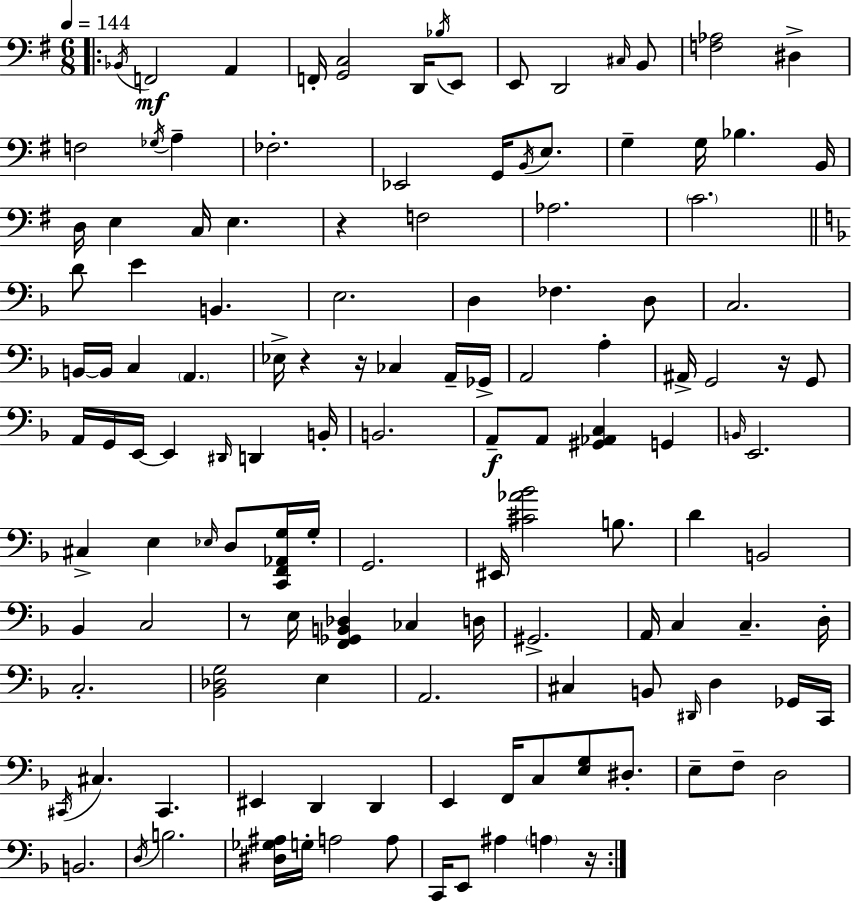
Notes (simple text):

{Bb2/s} F2/h A2/q F2/s [G2,C3]/h D2/s {Bb3/s} E2/e E2/e D2/h {C#3/s} B2/e [F3,Ab3]/h D#3/q F3/h {Gb3/s} A3/q Fb3/h. Eb2/h G2/s {B2/s} E3/e. G3/q G3/s Bb3/q. B2/s D3/s E3/q C3/s E3/q. R/q F3/h Ab3/h. C4/h. D4/e E4/q B2/q. E3/h. D3/q Fb3/q. D3/e C3/h. B2/s B2/s C3/q A2/q. Eb3/s R/q R/s Cb3/q A2/s Gb2/s A2/h A3/q A#2/s G2/h R/s G2/e A2/s G2/s E2/s E2/q {D#2/s} D2/q B2/s B2/h. A2/e A2/e [G#2,Ab2,C3]/q G2/q {B2/s} E2/h. C#3/q E3/q {Eb3/s} D3/e [C2,F2,Ab2,G3]/s G3/s G2/h. E#2/s [C#4,Ab4,Bb4]/h B3/e. D4/q B2/h Bb2/q C3/h R/e E3/s [F2,Gb2,B2,Db3]/q Cb3/q D3/s G#2/h. A2/s C3/q C3/q. D3/s C3/h. [Bb2,Db3,G3]/h E3/q A2/h. C#3/q B2/e {D#2/s} D3/q Gb2/s C2/s {C#2/s} C#3/q. C#2/q. E#2/q D2/q D2/q E2/q F2/s C3/e [E3,G3]/e D#3/e. E3/e F3/e D3/h B2/h. {D3/s} B3/h. [D#3,Gb3,A#3]/s G3/s A3/h A3/e C2/s E2/e A#3/q A3/q R/s